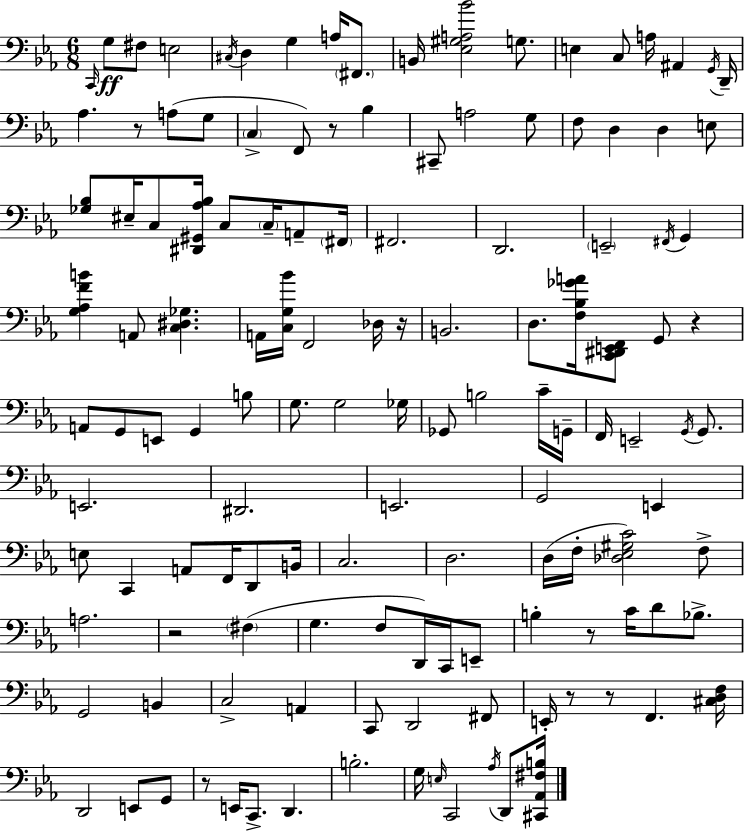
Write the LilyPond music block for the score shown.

{
  \clef bass
  \numericTimeSignature
  \time 6/8
  \key ees \major
  \grace { c,16 }\ff g8 fis8 e2 | \acciaccatura { cis16 } d4 g4 a16 \parenthesize fis,8. | b,16 <ees gis a bes'>2 g8. | e4 c8 a16 ais,4 \acciaccatura { g,16 } d,16-- | \break aes4. r8 a8( g8 | \parenthesize c4-> f,8) r8 bes4 | cis,8-- a2 g8 | f8 d4 d4 e8 | \break <ges bes>8 eis16-- c8 <dis, gis, aes bes>16 c8 \parenthesize c16-- a,8-- \parenthesize fis,16 | fis,2. | d,2. | \parenthesize e,2-- \acciaccatura { fis,16 } g,4 | \break <g aes f' b'>4 a,8 <c dis ges>4. | a,16 <c g bes'>16 f,2 des16 r16 | b,2. | d8. <f bes ges' a'>16 <c, dis, e, f,>8 g,8 r4 | \break a,8 g,8 e,8 g,4 b8 | g8. g2 ges16 | ges,8 b2 c'16-- g,16-- | f,16 e,2-- \acciaccatura { g,16 } g,8. | \break e,2. | dis,2. | e,2. | g,2 e,4 | \break e8 c,4 a,8 f,16 d,8 b,16 | c2. | d2. | d16( f16-. <des ees gis c'>2) f8-> | \break a2. | r2 \parenthesize fis4( | g4. f8 d,16) c,16 e,8-- | b4-. r8 c'16 d'8 bes8.-> | \break g,2 b,4 | c2-> a,4 | c,8 d,2 fis,8 | e,16-. r8 r8 f,4. <cis d f>16 | \break d,2 e,8 g,8 | r8 e,16 c,8.-> d,4. | b2.-. | g16 \grace { e16 } c,2 \acciaccatura { aes16 } d,8 <cis, aes, fis b>16 | \break \bar "|."
}